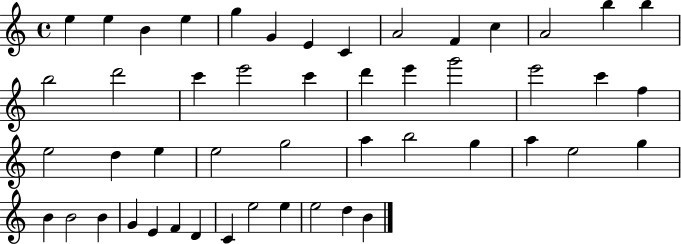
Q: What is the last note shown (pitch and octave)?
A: B4